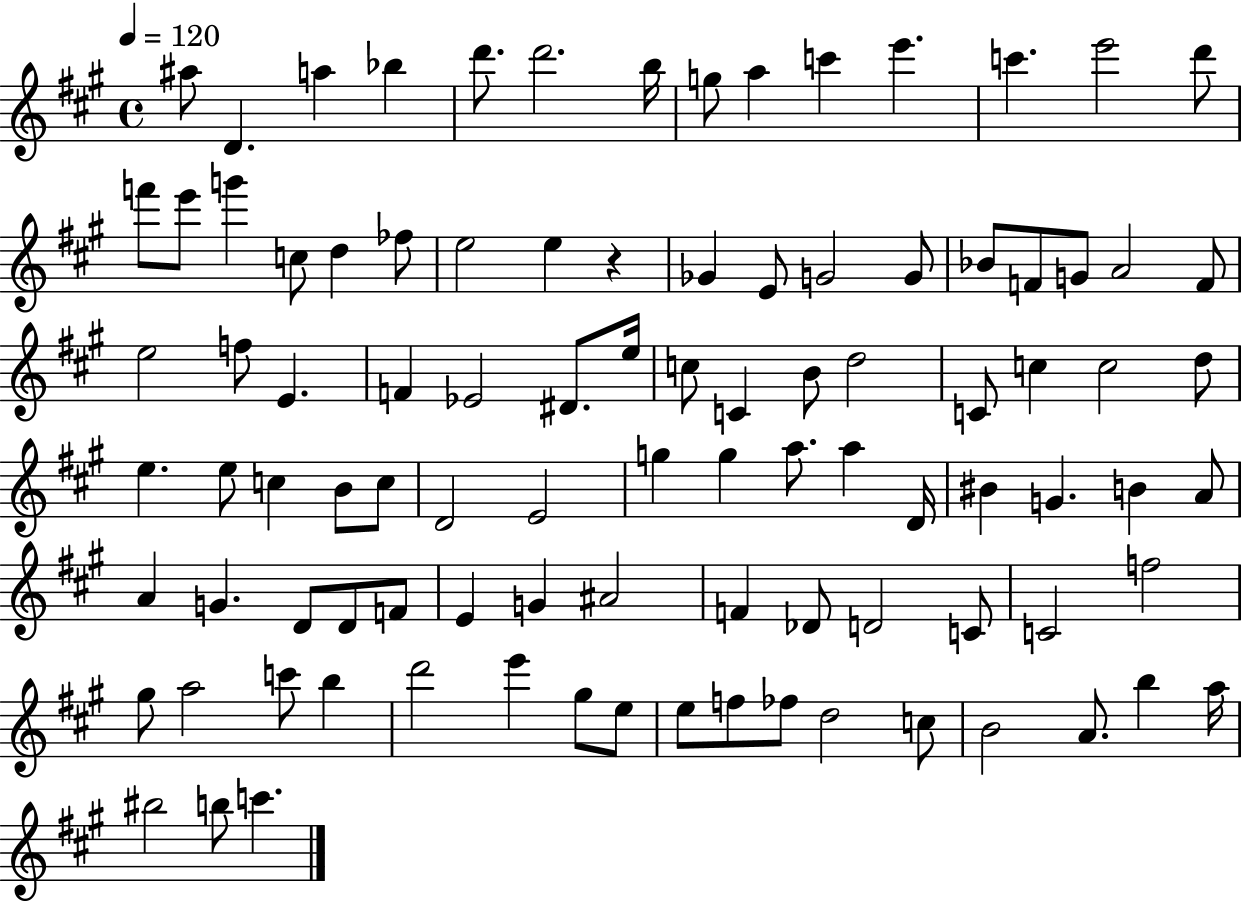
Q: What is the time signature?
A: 4/4